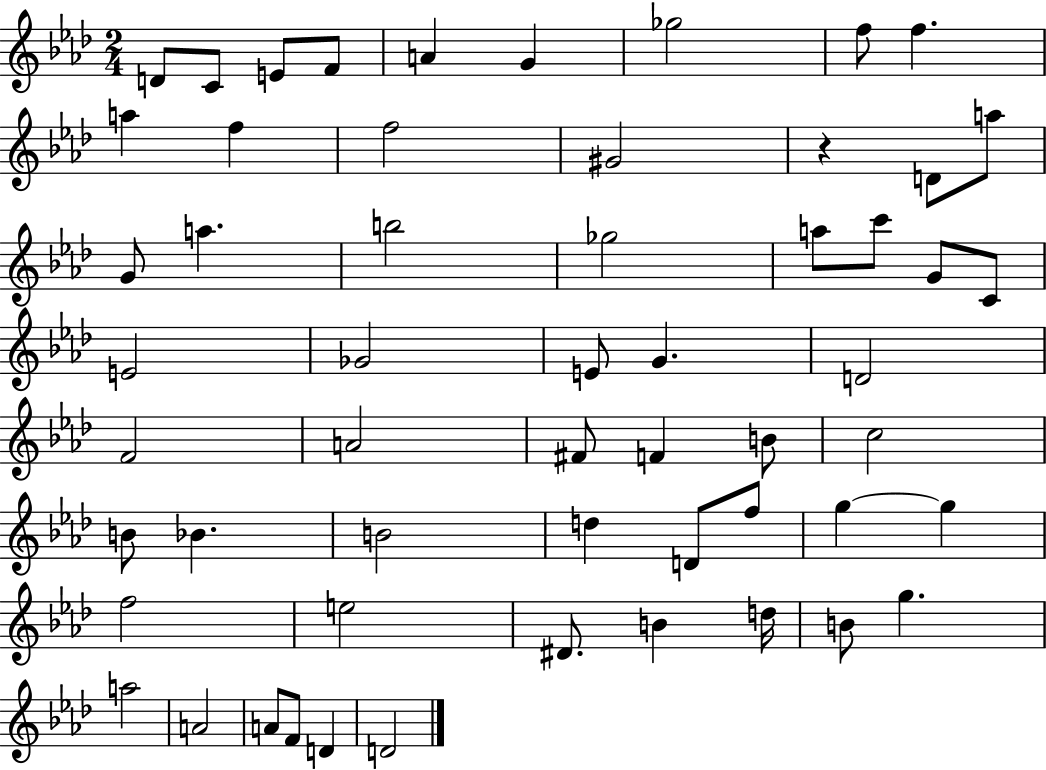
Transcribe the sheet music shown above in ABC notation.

X:1
T:
M:2/4
L:1/8
K:Ab
=D C =E F | =A2 G2 | _g4 | f f3 |
=a2 f2 | f4 | ^G4 | z2 =D =a |
G =a3 | =b4 | _g4 | =a c' G C |
=E4 | _G4 | =E G3 | =D4 |
F4 | =A4 | ^F =F2 =B | c4 |
=B _B3 | =B4 | =d2 =D f | g2- g2 |
f4 | =e4 | ^D3/2 =B2 =d/2 | =B g3 |
=a4 | =A4 | =A F =D2 | =D4 |]